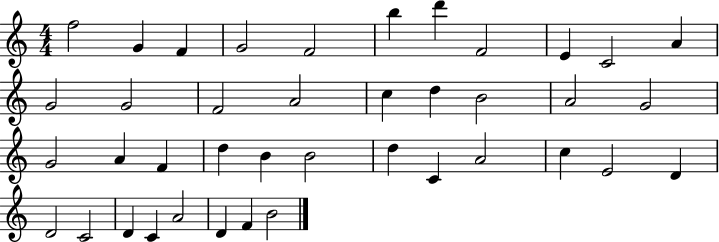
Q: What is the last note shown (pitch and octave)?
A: B4